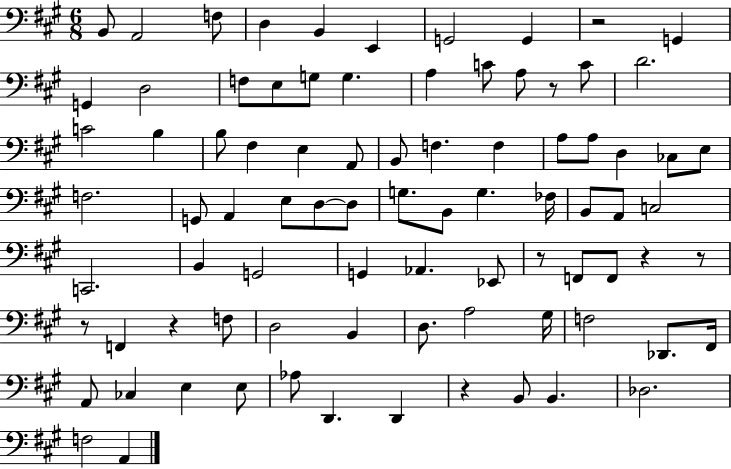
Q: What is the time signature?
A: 6/8